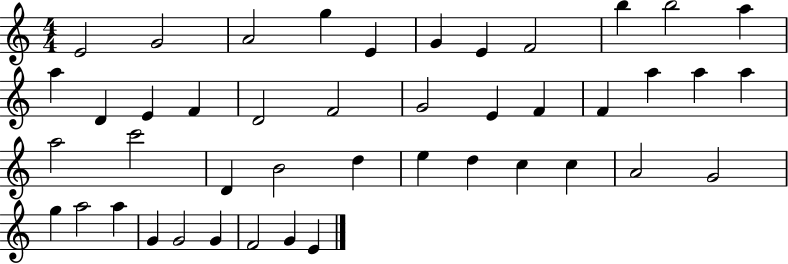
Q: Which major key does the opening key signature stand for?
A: C major